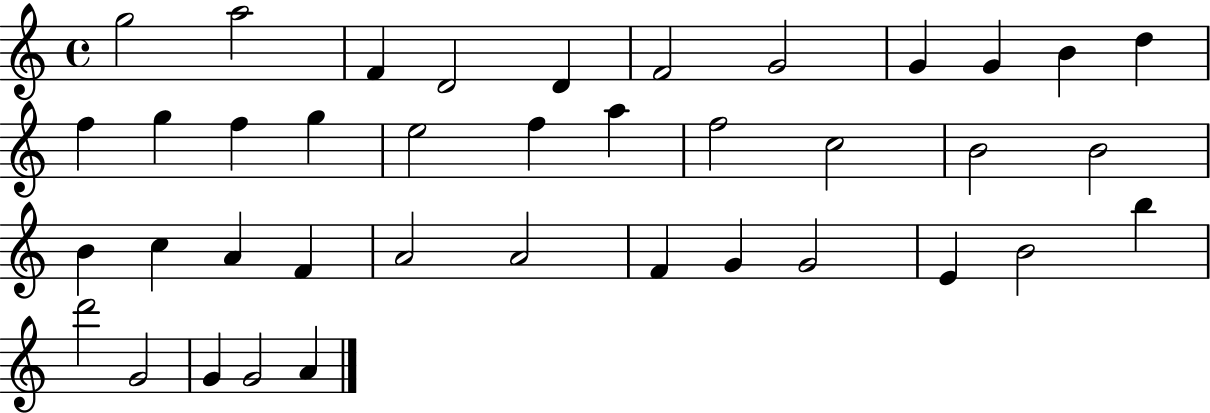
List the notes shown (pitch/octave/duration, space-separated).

G5/h A5/h F4/q D4/h D4/q F4/h G4/h G4/q G4/q B4/q D5/q F5/q G5/q F5/q G5/q E5/h F5/q A5/q F5/h C5/h B4/h B4/h B4/q C5/q A4/q F4/q A4/h A4/h F4/q G4/q G4/h E4/q B4/h B5/q D6/h G4/h G4/q G4/h A4/q